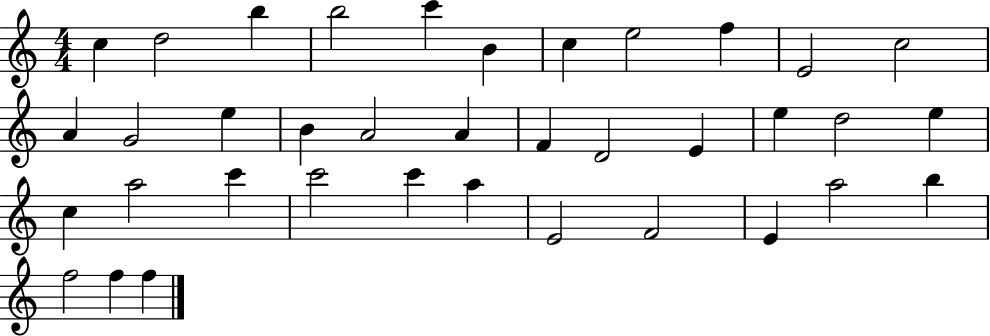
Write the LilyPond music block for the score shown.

{
  \clef treble
  \numericTimeSignature
  \time 4/4
  \key c \major
  c''4 d''2 b''4 | b''2 c'''4 b'4 | c''4 e''2 f''4 | e'2 c''2 | \break a'4 g'2 e''4 | b'4 a'2 a'4 | f'4 d'2 e'4 | e''4 d''2 e''4 | \break c''4 a''2 c'''4 | c'''2 c'''4 a''4 | e'2 f'2 | e'4 a''2 b''4 | \break f''2 f''4 f''4 | \bar "|."
}